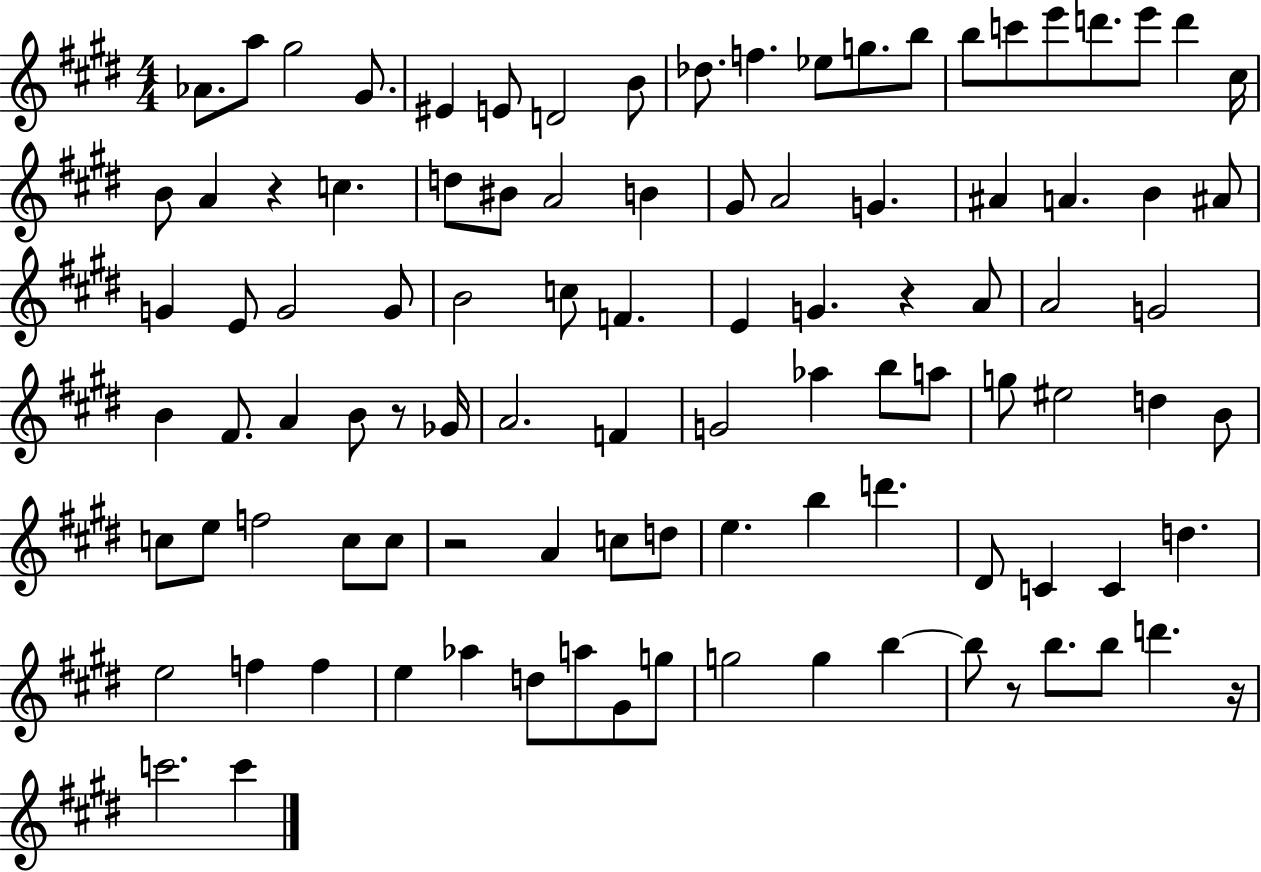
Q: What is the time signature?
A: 4/4